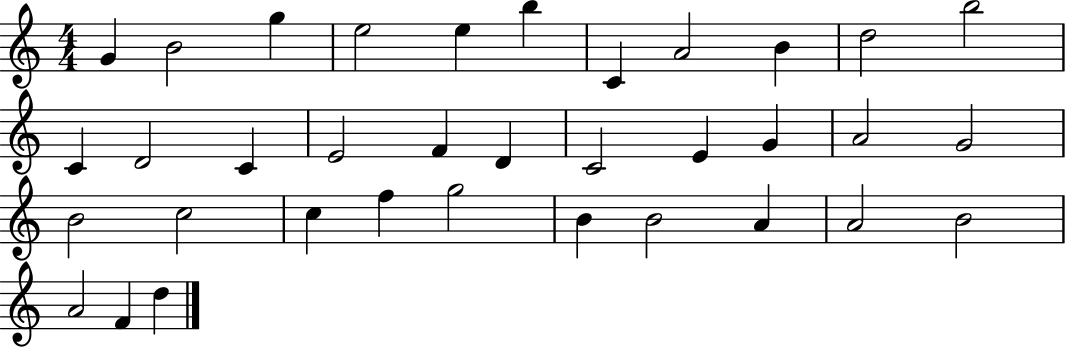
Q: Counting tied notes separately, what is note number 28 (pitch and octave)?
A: B4